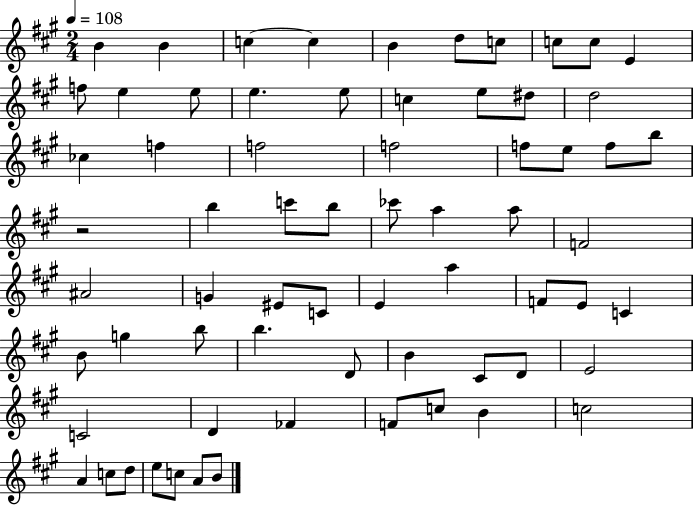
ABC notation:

X:1
T:
M:2/4
L:1/8
Q:1/4=108
K:A
B2 B2 | =c2- =c2 | B2 d =c | =c =c E2 |
=f e2 e | e3 e | =c2 e ^d | d4 |
_c2 =f2 | =f4 | =f4 | =f e =f b |
z4 | b2 =c' b | _c' a2 a | =F4 |
^A4 | =G2 ^E =C | E2 a2 | =F E =C2 |
B =g2 b | b3 D | B2 C D | E4 |
=C4 | D2 _F2 | =F =c B2 | =c4 |
A2 =c d | e =c A B |]